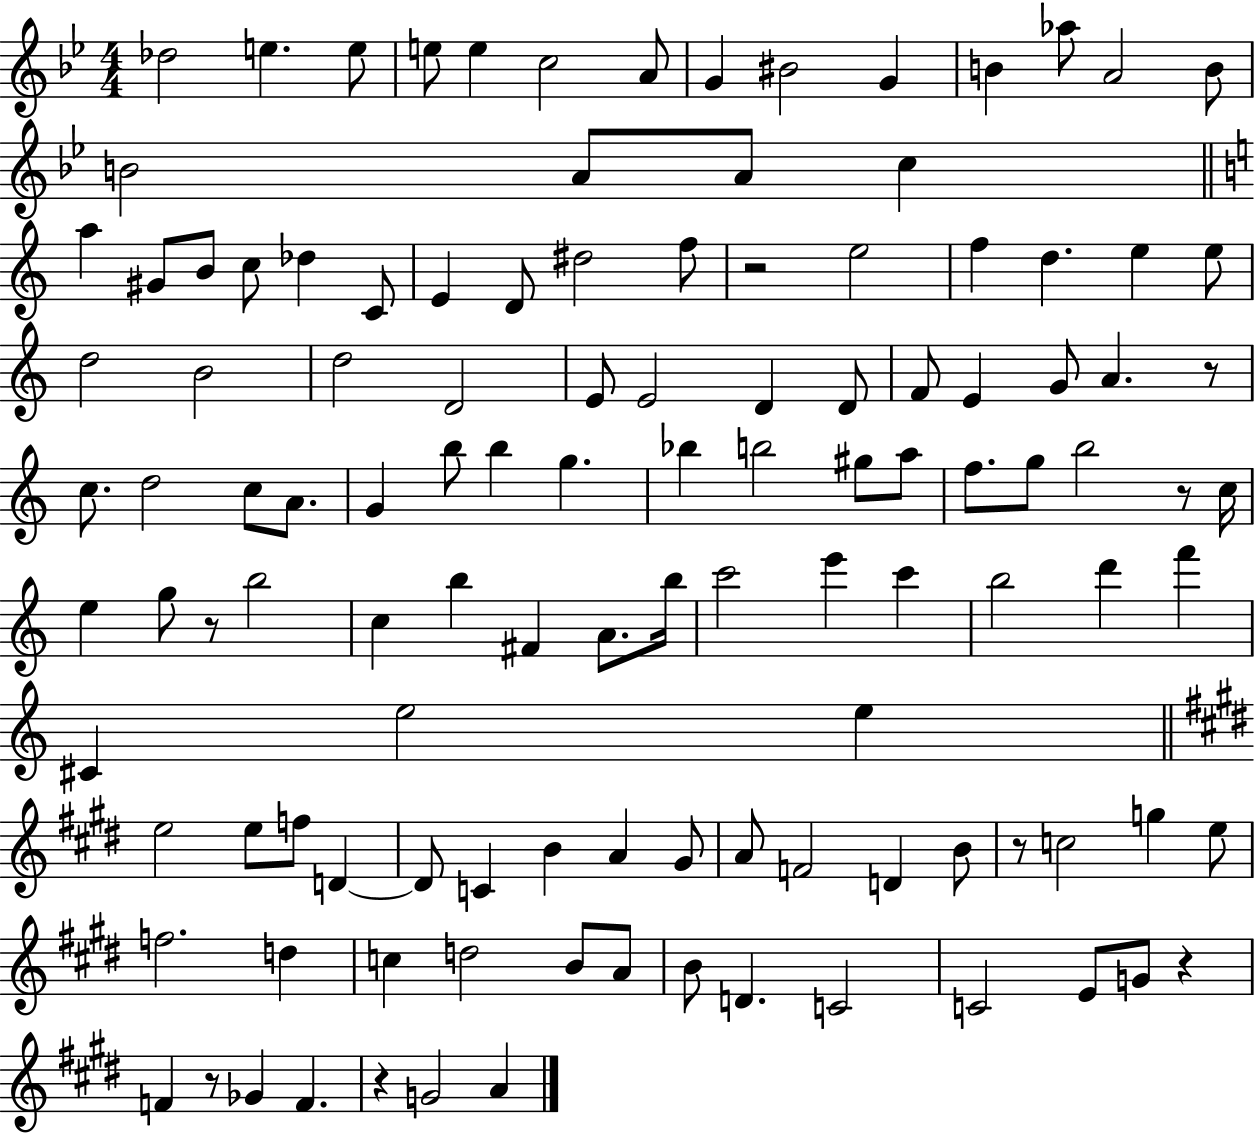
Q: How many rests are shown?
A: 8